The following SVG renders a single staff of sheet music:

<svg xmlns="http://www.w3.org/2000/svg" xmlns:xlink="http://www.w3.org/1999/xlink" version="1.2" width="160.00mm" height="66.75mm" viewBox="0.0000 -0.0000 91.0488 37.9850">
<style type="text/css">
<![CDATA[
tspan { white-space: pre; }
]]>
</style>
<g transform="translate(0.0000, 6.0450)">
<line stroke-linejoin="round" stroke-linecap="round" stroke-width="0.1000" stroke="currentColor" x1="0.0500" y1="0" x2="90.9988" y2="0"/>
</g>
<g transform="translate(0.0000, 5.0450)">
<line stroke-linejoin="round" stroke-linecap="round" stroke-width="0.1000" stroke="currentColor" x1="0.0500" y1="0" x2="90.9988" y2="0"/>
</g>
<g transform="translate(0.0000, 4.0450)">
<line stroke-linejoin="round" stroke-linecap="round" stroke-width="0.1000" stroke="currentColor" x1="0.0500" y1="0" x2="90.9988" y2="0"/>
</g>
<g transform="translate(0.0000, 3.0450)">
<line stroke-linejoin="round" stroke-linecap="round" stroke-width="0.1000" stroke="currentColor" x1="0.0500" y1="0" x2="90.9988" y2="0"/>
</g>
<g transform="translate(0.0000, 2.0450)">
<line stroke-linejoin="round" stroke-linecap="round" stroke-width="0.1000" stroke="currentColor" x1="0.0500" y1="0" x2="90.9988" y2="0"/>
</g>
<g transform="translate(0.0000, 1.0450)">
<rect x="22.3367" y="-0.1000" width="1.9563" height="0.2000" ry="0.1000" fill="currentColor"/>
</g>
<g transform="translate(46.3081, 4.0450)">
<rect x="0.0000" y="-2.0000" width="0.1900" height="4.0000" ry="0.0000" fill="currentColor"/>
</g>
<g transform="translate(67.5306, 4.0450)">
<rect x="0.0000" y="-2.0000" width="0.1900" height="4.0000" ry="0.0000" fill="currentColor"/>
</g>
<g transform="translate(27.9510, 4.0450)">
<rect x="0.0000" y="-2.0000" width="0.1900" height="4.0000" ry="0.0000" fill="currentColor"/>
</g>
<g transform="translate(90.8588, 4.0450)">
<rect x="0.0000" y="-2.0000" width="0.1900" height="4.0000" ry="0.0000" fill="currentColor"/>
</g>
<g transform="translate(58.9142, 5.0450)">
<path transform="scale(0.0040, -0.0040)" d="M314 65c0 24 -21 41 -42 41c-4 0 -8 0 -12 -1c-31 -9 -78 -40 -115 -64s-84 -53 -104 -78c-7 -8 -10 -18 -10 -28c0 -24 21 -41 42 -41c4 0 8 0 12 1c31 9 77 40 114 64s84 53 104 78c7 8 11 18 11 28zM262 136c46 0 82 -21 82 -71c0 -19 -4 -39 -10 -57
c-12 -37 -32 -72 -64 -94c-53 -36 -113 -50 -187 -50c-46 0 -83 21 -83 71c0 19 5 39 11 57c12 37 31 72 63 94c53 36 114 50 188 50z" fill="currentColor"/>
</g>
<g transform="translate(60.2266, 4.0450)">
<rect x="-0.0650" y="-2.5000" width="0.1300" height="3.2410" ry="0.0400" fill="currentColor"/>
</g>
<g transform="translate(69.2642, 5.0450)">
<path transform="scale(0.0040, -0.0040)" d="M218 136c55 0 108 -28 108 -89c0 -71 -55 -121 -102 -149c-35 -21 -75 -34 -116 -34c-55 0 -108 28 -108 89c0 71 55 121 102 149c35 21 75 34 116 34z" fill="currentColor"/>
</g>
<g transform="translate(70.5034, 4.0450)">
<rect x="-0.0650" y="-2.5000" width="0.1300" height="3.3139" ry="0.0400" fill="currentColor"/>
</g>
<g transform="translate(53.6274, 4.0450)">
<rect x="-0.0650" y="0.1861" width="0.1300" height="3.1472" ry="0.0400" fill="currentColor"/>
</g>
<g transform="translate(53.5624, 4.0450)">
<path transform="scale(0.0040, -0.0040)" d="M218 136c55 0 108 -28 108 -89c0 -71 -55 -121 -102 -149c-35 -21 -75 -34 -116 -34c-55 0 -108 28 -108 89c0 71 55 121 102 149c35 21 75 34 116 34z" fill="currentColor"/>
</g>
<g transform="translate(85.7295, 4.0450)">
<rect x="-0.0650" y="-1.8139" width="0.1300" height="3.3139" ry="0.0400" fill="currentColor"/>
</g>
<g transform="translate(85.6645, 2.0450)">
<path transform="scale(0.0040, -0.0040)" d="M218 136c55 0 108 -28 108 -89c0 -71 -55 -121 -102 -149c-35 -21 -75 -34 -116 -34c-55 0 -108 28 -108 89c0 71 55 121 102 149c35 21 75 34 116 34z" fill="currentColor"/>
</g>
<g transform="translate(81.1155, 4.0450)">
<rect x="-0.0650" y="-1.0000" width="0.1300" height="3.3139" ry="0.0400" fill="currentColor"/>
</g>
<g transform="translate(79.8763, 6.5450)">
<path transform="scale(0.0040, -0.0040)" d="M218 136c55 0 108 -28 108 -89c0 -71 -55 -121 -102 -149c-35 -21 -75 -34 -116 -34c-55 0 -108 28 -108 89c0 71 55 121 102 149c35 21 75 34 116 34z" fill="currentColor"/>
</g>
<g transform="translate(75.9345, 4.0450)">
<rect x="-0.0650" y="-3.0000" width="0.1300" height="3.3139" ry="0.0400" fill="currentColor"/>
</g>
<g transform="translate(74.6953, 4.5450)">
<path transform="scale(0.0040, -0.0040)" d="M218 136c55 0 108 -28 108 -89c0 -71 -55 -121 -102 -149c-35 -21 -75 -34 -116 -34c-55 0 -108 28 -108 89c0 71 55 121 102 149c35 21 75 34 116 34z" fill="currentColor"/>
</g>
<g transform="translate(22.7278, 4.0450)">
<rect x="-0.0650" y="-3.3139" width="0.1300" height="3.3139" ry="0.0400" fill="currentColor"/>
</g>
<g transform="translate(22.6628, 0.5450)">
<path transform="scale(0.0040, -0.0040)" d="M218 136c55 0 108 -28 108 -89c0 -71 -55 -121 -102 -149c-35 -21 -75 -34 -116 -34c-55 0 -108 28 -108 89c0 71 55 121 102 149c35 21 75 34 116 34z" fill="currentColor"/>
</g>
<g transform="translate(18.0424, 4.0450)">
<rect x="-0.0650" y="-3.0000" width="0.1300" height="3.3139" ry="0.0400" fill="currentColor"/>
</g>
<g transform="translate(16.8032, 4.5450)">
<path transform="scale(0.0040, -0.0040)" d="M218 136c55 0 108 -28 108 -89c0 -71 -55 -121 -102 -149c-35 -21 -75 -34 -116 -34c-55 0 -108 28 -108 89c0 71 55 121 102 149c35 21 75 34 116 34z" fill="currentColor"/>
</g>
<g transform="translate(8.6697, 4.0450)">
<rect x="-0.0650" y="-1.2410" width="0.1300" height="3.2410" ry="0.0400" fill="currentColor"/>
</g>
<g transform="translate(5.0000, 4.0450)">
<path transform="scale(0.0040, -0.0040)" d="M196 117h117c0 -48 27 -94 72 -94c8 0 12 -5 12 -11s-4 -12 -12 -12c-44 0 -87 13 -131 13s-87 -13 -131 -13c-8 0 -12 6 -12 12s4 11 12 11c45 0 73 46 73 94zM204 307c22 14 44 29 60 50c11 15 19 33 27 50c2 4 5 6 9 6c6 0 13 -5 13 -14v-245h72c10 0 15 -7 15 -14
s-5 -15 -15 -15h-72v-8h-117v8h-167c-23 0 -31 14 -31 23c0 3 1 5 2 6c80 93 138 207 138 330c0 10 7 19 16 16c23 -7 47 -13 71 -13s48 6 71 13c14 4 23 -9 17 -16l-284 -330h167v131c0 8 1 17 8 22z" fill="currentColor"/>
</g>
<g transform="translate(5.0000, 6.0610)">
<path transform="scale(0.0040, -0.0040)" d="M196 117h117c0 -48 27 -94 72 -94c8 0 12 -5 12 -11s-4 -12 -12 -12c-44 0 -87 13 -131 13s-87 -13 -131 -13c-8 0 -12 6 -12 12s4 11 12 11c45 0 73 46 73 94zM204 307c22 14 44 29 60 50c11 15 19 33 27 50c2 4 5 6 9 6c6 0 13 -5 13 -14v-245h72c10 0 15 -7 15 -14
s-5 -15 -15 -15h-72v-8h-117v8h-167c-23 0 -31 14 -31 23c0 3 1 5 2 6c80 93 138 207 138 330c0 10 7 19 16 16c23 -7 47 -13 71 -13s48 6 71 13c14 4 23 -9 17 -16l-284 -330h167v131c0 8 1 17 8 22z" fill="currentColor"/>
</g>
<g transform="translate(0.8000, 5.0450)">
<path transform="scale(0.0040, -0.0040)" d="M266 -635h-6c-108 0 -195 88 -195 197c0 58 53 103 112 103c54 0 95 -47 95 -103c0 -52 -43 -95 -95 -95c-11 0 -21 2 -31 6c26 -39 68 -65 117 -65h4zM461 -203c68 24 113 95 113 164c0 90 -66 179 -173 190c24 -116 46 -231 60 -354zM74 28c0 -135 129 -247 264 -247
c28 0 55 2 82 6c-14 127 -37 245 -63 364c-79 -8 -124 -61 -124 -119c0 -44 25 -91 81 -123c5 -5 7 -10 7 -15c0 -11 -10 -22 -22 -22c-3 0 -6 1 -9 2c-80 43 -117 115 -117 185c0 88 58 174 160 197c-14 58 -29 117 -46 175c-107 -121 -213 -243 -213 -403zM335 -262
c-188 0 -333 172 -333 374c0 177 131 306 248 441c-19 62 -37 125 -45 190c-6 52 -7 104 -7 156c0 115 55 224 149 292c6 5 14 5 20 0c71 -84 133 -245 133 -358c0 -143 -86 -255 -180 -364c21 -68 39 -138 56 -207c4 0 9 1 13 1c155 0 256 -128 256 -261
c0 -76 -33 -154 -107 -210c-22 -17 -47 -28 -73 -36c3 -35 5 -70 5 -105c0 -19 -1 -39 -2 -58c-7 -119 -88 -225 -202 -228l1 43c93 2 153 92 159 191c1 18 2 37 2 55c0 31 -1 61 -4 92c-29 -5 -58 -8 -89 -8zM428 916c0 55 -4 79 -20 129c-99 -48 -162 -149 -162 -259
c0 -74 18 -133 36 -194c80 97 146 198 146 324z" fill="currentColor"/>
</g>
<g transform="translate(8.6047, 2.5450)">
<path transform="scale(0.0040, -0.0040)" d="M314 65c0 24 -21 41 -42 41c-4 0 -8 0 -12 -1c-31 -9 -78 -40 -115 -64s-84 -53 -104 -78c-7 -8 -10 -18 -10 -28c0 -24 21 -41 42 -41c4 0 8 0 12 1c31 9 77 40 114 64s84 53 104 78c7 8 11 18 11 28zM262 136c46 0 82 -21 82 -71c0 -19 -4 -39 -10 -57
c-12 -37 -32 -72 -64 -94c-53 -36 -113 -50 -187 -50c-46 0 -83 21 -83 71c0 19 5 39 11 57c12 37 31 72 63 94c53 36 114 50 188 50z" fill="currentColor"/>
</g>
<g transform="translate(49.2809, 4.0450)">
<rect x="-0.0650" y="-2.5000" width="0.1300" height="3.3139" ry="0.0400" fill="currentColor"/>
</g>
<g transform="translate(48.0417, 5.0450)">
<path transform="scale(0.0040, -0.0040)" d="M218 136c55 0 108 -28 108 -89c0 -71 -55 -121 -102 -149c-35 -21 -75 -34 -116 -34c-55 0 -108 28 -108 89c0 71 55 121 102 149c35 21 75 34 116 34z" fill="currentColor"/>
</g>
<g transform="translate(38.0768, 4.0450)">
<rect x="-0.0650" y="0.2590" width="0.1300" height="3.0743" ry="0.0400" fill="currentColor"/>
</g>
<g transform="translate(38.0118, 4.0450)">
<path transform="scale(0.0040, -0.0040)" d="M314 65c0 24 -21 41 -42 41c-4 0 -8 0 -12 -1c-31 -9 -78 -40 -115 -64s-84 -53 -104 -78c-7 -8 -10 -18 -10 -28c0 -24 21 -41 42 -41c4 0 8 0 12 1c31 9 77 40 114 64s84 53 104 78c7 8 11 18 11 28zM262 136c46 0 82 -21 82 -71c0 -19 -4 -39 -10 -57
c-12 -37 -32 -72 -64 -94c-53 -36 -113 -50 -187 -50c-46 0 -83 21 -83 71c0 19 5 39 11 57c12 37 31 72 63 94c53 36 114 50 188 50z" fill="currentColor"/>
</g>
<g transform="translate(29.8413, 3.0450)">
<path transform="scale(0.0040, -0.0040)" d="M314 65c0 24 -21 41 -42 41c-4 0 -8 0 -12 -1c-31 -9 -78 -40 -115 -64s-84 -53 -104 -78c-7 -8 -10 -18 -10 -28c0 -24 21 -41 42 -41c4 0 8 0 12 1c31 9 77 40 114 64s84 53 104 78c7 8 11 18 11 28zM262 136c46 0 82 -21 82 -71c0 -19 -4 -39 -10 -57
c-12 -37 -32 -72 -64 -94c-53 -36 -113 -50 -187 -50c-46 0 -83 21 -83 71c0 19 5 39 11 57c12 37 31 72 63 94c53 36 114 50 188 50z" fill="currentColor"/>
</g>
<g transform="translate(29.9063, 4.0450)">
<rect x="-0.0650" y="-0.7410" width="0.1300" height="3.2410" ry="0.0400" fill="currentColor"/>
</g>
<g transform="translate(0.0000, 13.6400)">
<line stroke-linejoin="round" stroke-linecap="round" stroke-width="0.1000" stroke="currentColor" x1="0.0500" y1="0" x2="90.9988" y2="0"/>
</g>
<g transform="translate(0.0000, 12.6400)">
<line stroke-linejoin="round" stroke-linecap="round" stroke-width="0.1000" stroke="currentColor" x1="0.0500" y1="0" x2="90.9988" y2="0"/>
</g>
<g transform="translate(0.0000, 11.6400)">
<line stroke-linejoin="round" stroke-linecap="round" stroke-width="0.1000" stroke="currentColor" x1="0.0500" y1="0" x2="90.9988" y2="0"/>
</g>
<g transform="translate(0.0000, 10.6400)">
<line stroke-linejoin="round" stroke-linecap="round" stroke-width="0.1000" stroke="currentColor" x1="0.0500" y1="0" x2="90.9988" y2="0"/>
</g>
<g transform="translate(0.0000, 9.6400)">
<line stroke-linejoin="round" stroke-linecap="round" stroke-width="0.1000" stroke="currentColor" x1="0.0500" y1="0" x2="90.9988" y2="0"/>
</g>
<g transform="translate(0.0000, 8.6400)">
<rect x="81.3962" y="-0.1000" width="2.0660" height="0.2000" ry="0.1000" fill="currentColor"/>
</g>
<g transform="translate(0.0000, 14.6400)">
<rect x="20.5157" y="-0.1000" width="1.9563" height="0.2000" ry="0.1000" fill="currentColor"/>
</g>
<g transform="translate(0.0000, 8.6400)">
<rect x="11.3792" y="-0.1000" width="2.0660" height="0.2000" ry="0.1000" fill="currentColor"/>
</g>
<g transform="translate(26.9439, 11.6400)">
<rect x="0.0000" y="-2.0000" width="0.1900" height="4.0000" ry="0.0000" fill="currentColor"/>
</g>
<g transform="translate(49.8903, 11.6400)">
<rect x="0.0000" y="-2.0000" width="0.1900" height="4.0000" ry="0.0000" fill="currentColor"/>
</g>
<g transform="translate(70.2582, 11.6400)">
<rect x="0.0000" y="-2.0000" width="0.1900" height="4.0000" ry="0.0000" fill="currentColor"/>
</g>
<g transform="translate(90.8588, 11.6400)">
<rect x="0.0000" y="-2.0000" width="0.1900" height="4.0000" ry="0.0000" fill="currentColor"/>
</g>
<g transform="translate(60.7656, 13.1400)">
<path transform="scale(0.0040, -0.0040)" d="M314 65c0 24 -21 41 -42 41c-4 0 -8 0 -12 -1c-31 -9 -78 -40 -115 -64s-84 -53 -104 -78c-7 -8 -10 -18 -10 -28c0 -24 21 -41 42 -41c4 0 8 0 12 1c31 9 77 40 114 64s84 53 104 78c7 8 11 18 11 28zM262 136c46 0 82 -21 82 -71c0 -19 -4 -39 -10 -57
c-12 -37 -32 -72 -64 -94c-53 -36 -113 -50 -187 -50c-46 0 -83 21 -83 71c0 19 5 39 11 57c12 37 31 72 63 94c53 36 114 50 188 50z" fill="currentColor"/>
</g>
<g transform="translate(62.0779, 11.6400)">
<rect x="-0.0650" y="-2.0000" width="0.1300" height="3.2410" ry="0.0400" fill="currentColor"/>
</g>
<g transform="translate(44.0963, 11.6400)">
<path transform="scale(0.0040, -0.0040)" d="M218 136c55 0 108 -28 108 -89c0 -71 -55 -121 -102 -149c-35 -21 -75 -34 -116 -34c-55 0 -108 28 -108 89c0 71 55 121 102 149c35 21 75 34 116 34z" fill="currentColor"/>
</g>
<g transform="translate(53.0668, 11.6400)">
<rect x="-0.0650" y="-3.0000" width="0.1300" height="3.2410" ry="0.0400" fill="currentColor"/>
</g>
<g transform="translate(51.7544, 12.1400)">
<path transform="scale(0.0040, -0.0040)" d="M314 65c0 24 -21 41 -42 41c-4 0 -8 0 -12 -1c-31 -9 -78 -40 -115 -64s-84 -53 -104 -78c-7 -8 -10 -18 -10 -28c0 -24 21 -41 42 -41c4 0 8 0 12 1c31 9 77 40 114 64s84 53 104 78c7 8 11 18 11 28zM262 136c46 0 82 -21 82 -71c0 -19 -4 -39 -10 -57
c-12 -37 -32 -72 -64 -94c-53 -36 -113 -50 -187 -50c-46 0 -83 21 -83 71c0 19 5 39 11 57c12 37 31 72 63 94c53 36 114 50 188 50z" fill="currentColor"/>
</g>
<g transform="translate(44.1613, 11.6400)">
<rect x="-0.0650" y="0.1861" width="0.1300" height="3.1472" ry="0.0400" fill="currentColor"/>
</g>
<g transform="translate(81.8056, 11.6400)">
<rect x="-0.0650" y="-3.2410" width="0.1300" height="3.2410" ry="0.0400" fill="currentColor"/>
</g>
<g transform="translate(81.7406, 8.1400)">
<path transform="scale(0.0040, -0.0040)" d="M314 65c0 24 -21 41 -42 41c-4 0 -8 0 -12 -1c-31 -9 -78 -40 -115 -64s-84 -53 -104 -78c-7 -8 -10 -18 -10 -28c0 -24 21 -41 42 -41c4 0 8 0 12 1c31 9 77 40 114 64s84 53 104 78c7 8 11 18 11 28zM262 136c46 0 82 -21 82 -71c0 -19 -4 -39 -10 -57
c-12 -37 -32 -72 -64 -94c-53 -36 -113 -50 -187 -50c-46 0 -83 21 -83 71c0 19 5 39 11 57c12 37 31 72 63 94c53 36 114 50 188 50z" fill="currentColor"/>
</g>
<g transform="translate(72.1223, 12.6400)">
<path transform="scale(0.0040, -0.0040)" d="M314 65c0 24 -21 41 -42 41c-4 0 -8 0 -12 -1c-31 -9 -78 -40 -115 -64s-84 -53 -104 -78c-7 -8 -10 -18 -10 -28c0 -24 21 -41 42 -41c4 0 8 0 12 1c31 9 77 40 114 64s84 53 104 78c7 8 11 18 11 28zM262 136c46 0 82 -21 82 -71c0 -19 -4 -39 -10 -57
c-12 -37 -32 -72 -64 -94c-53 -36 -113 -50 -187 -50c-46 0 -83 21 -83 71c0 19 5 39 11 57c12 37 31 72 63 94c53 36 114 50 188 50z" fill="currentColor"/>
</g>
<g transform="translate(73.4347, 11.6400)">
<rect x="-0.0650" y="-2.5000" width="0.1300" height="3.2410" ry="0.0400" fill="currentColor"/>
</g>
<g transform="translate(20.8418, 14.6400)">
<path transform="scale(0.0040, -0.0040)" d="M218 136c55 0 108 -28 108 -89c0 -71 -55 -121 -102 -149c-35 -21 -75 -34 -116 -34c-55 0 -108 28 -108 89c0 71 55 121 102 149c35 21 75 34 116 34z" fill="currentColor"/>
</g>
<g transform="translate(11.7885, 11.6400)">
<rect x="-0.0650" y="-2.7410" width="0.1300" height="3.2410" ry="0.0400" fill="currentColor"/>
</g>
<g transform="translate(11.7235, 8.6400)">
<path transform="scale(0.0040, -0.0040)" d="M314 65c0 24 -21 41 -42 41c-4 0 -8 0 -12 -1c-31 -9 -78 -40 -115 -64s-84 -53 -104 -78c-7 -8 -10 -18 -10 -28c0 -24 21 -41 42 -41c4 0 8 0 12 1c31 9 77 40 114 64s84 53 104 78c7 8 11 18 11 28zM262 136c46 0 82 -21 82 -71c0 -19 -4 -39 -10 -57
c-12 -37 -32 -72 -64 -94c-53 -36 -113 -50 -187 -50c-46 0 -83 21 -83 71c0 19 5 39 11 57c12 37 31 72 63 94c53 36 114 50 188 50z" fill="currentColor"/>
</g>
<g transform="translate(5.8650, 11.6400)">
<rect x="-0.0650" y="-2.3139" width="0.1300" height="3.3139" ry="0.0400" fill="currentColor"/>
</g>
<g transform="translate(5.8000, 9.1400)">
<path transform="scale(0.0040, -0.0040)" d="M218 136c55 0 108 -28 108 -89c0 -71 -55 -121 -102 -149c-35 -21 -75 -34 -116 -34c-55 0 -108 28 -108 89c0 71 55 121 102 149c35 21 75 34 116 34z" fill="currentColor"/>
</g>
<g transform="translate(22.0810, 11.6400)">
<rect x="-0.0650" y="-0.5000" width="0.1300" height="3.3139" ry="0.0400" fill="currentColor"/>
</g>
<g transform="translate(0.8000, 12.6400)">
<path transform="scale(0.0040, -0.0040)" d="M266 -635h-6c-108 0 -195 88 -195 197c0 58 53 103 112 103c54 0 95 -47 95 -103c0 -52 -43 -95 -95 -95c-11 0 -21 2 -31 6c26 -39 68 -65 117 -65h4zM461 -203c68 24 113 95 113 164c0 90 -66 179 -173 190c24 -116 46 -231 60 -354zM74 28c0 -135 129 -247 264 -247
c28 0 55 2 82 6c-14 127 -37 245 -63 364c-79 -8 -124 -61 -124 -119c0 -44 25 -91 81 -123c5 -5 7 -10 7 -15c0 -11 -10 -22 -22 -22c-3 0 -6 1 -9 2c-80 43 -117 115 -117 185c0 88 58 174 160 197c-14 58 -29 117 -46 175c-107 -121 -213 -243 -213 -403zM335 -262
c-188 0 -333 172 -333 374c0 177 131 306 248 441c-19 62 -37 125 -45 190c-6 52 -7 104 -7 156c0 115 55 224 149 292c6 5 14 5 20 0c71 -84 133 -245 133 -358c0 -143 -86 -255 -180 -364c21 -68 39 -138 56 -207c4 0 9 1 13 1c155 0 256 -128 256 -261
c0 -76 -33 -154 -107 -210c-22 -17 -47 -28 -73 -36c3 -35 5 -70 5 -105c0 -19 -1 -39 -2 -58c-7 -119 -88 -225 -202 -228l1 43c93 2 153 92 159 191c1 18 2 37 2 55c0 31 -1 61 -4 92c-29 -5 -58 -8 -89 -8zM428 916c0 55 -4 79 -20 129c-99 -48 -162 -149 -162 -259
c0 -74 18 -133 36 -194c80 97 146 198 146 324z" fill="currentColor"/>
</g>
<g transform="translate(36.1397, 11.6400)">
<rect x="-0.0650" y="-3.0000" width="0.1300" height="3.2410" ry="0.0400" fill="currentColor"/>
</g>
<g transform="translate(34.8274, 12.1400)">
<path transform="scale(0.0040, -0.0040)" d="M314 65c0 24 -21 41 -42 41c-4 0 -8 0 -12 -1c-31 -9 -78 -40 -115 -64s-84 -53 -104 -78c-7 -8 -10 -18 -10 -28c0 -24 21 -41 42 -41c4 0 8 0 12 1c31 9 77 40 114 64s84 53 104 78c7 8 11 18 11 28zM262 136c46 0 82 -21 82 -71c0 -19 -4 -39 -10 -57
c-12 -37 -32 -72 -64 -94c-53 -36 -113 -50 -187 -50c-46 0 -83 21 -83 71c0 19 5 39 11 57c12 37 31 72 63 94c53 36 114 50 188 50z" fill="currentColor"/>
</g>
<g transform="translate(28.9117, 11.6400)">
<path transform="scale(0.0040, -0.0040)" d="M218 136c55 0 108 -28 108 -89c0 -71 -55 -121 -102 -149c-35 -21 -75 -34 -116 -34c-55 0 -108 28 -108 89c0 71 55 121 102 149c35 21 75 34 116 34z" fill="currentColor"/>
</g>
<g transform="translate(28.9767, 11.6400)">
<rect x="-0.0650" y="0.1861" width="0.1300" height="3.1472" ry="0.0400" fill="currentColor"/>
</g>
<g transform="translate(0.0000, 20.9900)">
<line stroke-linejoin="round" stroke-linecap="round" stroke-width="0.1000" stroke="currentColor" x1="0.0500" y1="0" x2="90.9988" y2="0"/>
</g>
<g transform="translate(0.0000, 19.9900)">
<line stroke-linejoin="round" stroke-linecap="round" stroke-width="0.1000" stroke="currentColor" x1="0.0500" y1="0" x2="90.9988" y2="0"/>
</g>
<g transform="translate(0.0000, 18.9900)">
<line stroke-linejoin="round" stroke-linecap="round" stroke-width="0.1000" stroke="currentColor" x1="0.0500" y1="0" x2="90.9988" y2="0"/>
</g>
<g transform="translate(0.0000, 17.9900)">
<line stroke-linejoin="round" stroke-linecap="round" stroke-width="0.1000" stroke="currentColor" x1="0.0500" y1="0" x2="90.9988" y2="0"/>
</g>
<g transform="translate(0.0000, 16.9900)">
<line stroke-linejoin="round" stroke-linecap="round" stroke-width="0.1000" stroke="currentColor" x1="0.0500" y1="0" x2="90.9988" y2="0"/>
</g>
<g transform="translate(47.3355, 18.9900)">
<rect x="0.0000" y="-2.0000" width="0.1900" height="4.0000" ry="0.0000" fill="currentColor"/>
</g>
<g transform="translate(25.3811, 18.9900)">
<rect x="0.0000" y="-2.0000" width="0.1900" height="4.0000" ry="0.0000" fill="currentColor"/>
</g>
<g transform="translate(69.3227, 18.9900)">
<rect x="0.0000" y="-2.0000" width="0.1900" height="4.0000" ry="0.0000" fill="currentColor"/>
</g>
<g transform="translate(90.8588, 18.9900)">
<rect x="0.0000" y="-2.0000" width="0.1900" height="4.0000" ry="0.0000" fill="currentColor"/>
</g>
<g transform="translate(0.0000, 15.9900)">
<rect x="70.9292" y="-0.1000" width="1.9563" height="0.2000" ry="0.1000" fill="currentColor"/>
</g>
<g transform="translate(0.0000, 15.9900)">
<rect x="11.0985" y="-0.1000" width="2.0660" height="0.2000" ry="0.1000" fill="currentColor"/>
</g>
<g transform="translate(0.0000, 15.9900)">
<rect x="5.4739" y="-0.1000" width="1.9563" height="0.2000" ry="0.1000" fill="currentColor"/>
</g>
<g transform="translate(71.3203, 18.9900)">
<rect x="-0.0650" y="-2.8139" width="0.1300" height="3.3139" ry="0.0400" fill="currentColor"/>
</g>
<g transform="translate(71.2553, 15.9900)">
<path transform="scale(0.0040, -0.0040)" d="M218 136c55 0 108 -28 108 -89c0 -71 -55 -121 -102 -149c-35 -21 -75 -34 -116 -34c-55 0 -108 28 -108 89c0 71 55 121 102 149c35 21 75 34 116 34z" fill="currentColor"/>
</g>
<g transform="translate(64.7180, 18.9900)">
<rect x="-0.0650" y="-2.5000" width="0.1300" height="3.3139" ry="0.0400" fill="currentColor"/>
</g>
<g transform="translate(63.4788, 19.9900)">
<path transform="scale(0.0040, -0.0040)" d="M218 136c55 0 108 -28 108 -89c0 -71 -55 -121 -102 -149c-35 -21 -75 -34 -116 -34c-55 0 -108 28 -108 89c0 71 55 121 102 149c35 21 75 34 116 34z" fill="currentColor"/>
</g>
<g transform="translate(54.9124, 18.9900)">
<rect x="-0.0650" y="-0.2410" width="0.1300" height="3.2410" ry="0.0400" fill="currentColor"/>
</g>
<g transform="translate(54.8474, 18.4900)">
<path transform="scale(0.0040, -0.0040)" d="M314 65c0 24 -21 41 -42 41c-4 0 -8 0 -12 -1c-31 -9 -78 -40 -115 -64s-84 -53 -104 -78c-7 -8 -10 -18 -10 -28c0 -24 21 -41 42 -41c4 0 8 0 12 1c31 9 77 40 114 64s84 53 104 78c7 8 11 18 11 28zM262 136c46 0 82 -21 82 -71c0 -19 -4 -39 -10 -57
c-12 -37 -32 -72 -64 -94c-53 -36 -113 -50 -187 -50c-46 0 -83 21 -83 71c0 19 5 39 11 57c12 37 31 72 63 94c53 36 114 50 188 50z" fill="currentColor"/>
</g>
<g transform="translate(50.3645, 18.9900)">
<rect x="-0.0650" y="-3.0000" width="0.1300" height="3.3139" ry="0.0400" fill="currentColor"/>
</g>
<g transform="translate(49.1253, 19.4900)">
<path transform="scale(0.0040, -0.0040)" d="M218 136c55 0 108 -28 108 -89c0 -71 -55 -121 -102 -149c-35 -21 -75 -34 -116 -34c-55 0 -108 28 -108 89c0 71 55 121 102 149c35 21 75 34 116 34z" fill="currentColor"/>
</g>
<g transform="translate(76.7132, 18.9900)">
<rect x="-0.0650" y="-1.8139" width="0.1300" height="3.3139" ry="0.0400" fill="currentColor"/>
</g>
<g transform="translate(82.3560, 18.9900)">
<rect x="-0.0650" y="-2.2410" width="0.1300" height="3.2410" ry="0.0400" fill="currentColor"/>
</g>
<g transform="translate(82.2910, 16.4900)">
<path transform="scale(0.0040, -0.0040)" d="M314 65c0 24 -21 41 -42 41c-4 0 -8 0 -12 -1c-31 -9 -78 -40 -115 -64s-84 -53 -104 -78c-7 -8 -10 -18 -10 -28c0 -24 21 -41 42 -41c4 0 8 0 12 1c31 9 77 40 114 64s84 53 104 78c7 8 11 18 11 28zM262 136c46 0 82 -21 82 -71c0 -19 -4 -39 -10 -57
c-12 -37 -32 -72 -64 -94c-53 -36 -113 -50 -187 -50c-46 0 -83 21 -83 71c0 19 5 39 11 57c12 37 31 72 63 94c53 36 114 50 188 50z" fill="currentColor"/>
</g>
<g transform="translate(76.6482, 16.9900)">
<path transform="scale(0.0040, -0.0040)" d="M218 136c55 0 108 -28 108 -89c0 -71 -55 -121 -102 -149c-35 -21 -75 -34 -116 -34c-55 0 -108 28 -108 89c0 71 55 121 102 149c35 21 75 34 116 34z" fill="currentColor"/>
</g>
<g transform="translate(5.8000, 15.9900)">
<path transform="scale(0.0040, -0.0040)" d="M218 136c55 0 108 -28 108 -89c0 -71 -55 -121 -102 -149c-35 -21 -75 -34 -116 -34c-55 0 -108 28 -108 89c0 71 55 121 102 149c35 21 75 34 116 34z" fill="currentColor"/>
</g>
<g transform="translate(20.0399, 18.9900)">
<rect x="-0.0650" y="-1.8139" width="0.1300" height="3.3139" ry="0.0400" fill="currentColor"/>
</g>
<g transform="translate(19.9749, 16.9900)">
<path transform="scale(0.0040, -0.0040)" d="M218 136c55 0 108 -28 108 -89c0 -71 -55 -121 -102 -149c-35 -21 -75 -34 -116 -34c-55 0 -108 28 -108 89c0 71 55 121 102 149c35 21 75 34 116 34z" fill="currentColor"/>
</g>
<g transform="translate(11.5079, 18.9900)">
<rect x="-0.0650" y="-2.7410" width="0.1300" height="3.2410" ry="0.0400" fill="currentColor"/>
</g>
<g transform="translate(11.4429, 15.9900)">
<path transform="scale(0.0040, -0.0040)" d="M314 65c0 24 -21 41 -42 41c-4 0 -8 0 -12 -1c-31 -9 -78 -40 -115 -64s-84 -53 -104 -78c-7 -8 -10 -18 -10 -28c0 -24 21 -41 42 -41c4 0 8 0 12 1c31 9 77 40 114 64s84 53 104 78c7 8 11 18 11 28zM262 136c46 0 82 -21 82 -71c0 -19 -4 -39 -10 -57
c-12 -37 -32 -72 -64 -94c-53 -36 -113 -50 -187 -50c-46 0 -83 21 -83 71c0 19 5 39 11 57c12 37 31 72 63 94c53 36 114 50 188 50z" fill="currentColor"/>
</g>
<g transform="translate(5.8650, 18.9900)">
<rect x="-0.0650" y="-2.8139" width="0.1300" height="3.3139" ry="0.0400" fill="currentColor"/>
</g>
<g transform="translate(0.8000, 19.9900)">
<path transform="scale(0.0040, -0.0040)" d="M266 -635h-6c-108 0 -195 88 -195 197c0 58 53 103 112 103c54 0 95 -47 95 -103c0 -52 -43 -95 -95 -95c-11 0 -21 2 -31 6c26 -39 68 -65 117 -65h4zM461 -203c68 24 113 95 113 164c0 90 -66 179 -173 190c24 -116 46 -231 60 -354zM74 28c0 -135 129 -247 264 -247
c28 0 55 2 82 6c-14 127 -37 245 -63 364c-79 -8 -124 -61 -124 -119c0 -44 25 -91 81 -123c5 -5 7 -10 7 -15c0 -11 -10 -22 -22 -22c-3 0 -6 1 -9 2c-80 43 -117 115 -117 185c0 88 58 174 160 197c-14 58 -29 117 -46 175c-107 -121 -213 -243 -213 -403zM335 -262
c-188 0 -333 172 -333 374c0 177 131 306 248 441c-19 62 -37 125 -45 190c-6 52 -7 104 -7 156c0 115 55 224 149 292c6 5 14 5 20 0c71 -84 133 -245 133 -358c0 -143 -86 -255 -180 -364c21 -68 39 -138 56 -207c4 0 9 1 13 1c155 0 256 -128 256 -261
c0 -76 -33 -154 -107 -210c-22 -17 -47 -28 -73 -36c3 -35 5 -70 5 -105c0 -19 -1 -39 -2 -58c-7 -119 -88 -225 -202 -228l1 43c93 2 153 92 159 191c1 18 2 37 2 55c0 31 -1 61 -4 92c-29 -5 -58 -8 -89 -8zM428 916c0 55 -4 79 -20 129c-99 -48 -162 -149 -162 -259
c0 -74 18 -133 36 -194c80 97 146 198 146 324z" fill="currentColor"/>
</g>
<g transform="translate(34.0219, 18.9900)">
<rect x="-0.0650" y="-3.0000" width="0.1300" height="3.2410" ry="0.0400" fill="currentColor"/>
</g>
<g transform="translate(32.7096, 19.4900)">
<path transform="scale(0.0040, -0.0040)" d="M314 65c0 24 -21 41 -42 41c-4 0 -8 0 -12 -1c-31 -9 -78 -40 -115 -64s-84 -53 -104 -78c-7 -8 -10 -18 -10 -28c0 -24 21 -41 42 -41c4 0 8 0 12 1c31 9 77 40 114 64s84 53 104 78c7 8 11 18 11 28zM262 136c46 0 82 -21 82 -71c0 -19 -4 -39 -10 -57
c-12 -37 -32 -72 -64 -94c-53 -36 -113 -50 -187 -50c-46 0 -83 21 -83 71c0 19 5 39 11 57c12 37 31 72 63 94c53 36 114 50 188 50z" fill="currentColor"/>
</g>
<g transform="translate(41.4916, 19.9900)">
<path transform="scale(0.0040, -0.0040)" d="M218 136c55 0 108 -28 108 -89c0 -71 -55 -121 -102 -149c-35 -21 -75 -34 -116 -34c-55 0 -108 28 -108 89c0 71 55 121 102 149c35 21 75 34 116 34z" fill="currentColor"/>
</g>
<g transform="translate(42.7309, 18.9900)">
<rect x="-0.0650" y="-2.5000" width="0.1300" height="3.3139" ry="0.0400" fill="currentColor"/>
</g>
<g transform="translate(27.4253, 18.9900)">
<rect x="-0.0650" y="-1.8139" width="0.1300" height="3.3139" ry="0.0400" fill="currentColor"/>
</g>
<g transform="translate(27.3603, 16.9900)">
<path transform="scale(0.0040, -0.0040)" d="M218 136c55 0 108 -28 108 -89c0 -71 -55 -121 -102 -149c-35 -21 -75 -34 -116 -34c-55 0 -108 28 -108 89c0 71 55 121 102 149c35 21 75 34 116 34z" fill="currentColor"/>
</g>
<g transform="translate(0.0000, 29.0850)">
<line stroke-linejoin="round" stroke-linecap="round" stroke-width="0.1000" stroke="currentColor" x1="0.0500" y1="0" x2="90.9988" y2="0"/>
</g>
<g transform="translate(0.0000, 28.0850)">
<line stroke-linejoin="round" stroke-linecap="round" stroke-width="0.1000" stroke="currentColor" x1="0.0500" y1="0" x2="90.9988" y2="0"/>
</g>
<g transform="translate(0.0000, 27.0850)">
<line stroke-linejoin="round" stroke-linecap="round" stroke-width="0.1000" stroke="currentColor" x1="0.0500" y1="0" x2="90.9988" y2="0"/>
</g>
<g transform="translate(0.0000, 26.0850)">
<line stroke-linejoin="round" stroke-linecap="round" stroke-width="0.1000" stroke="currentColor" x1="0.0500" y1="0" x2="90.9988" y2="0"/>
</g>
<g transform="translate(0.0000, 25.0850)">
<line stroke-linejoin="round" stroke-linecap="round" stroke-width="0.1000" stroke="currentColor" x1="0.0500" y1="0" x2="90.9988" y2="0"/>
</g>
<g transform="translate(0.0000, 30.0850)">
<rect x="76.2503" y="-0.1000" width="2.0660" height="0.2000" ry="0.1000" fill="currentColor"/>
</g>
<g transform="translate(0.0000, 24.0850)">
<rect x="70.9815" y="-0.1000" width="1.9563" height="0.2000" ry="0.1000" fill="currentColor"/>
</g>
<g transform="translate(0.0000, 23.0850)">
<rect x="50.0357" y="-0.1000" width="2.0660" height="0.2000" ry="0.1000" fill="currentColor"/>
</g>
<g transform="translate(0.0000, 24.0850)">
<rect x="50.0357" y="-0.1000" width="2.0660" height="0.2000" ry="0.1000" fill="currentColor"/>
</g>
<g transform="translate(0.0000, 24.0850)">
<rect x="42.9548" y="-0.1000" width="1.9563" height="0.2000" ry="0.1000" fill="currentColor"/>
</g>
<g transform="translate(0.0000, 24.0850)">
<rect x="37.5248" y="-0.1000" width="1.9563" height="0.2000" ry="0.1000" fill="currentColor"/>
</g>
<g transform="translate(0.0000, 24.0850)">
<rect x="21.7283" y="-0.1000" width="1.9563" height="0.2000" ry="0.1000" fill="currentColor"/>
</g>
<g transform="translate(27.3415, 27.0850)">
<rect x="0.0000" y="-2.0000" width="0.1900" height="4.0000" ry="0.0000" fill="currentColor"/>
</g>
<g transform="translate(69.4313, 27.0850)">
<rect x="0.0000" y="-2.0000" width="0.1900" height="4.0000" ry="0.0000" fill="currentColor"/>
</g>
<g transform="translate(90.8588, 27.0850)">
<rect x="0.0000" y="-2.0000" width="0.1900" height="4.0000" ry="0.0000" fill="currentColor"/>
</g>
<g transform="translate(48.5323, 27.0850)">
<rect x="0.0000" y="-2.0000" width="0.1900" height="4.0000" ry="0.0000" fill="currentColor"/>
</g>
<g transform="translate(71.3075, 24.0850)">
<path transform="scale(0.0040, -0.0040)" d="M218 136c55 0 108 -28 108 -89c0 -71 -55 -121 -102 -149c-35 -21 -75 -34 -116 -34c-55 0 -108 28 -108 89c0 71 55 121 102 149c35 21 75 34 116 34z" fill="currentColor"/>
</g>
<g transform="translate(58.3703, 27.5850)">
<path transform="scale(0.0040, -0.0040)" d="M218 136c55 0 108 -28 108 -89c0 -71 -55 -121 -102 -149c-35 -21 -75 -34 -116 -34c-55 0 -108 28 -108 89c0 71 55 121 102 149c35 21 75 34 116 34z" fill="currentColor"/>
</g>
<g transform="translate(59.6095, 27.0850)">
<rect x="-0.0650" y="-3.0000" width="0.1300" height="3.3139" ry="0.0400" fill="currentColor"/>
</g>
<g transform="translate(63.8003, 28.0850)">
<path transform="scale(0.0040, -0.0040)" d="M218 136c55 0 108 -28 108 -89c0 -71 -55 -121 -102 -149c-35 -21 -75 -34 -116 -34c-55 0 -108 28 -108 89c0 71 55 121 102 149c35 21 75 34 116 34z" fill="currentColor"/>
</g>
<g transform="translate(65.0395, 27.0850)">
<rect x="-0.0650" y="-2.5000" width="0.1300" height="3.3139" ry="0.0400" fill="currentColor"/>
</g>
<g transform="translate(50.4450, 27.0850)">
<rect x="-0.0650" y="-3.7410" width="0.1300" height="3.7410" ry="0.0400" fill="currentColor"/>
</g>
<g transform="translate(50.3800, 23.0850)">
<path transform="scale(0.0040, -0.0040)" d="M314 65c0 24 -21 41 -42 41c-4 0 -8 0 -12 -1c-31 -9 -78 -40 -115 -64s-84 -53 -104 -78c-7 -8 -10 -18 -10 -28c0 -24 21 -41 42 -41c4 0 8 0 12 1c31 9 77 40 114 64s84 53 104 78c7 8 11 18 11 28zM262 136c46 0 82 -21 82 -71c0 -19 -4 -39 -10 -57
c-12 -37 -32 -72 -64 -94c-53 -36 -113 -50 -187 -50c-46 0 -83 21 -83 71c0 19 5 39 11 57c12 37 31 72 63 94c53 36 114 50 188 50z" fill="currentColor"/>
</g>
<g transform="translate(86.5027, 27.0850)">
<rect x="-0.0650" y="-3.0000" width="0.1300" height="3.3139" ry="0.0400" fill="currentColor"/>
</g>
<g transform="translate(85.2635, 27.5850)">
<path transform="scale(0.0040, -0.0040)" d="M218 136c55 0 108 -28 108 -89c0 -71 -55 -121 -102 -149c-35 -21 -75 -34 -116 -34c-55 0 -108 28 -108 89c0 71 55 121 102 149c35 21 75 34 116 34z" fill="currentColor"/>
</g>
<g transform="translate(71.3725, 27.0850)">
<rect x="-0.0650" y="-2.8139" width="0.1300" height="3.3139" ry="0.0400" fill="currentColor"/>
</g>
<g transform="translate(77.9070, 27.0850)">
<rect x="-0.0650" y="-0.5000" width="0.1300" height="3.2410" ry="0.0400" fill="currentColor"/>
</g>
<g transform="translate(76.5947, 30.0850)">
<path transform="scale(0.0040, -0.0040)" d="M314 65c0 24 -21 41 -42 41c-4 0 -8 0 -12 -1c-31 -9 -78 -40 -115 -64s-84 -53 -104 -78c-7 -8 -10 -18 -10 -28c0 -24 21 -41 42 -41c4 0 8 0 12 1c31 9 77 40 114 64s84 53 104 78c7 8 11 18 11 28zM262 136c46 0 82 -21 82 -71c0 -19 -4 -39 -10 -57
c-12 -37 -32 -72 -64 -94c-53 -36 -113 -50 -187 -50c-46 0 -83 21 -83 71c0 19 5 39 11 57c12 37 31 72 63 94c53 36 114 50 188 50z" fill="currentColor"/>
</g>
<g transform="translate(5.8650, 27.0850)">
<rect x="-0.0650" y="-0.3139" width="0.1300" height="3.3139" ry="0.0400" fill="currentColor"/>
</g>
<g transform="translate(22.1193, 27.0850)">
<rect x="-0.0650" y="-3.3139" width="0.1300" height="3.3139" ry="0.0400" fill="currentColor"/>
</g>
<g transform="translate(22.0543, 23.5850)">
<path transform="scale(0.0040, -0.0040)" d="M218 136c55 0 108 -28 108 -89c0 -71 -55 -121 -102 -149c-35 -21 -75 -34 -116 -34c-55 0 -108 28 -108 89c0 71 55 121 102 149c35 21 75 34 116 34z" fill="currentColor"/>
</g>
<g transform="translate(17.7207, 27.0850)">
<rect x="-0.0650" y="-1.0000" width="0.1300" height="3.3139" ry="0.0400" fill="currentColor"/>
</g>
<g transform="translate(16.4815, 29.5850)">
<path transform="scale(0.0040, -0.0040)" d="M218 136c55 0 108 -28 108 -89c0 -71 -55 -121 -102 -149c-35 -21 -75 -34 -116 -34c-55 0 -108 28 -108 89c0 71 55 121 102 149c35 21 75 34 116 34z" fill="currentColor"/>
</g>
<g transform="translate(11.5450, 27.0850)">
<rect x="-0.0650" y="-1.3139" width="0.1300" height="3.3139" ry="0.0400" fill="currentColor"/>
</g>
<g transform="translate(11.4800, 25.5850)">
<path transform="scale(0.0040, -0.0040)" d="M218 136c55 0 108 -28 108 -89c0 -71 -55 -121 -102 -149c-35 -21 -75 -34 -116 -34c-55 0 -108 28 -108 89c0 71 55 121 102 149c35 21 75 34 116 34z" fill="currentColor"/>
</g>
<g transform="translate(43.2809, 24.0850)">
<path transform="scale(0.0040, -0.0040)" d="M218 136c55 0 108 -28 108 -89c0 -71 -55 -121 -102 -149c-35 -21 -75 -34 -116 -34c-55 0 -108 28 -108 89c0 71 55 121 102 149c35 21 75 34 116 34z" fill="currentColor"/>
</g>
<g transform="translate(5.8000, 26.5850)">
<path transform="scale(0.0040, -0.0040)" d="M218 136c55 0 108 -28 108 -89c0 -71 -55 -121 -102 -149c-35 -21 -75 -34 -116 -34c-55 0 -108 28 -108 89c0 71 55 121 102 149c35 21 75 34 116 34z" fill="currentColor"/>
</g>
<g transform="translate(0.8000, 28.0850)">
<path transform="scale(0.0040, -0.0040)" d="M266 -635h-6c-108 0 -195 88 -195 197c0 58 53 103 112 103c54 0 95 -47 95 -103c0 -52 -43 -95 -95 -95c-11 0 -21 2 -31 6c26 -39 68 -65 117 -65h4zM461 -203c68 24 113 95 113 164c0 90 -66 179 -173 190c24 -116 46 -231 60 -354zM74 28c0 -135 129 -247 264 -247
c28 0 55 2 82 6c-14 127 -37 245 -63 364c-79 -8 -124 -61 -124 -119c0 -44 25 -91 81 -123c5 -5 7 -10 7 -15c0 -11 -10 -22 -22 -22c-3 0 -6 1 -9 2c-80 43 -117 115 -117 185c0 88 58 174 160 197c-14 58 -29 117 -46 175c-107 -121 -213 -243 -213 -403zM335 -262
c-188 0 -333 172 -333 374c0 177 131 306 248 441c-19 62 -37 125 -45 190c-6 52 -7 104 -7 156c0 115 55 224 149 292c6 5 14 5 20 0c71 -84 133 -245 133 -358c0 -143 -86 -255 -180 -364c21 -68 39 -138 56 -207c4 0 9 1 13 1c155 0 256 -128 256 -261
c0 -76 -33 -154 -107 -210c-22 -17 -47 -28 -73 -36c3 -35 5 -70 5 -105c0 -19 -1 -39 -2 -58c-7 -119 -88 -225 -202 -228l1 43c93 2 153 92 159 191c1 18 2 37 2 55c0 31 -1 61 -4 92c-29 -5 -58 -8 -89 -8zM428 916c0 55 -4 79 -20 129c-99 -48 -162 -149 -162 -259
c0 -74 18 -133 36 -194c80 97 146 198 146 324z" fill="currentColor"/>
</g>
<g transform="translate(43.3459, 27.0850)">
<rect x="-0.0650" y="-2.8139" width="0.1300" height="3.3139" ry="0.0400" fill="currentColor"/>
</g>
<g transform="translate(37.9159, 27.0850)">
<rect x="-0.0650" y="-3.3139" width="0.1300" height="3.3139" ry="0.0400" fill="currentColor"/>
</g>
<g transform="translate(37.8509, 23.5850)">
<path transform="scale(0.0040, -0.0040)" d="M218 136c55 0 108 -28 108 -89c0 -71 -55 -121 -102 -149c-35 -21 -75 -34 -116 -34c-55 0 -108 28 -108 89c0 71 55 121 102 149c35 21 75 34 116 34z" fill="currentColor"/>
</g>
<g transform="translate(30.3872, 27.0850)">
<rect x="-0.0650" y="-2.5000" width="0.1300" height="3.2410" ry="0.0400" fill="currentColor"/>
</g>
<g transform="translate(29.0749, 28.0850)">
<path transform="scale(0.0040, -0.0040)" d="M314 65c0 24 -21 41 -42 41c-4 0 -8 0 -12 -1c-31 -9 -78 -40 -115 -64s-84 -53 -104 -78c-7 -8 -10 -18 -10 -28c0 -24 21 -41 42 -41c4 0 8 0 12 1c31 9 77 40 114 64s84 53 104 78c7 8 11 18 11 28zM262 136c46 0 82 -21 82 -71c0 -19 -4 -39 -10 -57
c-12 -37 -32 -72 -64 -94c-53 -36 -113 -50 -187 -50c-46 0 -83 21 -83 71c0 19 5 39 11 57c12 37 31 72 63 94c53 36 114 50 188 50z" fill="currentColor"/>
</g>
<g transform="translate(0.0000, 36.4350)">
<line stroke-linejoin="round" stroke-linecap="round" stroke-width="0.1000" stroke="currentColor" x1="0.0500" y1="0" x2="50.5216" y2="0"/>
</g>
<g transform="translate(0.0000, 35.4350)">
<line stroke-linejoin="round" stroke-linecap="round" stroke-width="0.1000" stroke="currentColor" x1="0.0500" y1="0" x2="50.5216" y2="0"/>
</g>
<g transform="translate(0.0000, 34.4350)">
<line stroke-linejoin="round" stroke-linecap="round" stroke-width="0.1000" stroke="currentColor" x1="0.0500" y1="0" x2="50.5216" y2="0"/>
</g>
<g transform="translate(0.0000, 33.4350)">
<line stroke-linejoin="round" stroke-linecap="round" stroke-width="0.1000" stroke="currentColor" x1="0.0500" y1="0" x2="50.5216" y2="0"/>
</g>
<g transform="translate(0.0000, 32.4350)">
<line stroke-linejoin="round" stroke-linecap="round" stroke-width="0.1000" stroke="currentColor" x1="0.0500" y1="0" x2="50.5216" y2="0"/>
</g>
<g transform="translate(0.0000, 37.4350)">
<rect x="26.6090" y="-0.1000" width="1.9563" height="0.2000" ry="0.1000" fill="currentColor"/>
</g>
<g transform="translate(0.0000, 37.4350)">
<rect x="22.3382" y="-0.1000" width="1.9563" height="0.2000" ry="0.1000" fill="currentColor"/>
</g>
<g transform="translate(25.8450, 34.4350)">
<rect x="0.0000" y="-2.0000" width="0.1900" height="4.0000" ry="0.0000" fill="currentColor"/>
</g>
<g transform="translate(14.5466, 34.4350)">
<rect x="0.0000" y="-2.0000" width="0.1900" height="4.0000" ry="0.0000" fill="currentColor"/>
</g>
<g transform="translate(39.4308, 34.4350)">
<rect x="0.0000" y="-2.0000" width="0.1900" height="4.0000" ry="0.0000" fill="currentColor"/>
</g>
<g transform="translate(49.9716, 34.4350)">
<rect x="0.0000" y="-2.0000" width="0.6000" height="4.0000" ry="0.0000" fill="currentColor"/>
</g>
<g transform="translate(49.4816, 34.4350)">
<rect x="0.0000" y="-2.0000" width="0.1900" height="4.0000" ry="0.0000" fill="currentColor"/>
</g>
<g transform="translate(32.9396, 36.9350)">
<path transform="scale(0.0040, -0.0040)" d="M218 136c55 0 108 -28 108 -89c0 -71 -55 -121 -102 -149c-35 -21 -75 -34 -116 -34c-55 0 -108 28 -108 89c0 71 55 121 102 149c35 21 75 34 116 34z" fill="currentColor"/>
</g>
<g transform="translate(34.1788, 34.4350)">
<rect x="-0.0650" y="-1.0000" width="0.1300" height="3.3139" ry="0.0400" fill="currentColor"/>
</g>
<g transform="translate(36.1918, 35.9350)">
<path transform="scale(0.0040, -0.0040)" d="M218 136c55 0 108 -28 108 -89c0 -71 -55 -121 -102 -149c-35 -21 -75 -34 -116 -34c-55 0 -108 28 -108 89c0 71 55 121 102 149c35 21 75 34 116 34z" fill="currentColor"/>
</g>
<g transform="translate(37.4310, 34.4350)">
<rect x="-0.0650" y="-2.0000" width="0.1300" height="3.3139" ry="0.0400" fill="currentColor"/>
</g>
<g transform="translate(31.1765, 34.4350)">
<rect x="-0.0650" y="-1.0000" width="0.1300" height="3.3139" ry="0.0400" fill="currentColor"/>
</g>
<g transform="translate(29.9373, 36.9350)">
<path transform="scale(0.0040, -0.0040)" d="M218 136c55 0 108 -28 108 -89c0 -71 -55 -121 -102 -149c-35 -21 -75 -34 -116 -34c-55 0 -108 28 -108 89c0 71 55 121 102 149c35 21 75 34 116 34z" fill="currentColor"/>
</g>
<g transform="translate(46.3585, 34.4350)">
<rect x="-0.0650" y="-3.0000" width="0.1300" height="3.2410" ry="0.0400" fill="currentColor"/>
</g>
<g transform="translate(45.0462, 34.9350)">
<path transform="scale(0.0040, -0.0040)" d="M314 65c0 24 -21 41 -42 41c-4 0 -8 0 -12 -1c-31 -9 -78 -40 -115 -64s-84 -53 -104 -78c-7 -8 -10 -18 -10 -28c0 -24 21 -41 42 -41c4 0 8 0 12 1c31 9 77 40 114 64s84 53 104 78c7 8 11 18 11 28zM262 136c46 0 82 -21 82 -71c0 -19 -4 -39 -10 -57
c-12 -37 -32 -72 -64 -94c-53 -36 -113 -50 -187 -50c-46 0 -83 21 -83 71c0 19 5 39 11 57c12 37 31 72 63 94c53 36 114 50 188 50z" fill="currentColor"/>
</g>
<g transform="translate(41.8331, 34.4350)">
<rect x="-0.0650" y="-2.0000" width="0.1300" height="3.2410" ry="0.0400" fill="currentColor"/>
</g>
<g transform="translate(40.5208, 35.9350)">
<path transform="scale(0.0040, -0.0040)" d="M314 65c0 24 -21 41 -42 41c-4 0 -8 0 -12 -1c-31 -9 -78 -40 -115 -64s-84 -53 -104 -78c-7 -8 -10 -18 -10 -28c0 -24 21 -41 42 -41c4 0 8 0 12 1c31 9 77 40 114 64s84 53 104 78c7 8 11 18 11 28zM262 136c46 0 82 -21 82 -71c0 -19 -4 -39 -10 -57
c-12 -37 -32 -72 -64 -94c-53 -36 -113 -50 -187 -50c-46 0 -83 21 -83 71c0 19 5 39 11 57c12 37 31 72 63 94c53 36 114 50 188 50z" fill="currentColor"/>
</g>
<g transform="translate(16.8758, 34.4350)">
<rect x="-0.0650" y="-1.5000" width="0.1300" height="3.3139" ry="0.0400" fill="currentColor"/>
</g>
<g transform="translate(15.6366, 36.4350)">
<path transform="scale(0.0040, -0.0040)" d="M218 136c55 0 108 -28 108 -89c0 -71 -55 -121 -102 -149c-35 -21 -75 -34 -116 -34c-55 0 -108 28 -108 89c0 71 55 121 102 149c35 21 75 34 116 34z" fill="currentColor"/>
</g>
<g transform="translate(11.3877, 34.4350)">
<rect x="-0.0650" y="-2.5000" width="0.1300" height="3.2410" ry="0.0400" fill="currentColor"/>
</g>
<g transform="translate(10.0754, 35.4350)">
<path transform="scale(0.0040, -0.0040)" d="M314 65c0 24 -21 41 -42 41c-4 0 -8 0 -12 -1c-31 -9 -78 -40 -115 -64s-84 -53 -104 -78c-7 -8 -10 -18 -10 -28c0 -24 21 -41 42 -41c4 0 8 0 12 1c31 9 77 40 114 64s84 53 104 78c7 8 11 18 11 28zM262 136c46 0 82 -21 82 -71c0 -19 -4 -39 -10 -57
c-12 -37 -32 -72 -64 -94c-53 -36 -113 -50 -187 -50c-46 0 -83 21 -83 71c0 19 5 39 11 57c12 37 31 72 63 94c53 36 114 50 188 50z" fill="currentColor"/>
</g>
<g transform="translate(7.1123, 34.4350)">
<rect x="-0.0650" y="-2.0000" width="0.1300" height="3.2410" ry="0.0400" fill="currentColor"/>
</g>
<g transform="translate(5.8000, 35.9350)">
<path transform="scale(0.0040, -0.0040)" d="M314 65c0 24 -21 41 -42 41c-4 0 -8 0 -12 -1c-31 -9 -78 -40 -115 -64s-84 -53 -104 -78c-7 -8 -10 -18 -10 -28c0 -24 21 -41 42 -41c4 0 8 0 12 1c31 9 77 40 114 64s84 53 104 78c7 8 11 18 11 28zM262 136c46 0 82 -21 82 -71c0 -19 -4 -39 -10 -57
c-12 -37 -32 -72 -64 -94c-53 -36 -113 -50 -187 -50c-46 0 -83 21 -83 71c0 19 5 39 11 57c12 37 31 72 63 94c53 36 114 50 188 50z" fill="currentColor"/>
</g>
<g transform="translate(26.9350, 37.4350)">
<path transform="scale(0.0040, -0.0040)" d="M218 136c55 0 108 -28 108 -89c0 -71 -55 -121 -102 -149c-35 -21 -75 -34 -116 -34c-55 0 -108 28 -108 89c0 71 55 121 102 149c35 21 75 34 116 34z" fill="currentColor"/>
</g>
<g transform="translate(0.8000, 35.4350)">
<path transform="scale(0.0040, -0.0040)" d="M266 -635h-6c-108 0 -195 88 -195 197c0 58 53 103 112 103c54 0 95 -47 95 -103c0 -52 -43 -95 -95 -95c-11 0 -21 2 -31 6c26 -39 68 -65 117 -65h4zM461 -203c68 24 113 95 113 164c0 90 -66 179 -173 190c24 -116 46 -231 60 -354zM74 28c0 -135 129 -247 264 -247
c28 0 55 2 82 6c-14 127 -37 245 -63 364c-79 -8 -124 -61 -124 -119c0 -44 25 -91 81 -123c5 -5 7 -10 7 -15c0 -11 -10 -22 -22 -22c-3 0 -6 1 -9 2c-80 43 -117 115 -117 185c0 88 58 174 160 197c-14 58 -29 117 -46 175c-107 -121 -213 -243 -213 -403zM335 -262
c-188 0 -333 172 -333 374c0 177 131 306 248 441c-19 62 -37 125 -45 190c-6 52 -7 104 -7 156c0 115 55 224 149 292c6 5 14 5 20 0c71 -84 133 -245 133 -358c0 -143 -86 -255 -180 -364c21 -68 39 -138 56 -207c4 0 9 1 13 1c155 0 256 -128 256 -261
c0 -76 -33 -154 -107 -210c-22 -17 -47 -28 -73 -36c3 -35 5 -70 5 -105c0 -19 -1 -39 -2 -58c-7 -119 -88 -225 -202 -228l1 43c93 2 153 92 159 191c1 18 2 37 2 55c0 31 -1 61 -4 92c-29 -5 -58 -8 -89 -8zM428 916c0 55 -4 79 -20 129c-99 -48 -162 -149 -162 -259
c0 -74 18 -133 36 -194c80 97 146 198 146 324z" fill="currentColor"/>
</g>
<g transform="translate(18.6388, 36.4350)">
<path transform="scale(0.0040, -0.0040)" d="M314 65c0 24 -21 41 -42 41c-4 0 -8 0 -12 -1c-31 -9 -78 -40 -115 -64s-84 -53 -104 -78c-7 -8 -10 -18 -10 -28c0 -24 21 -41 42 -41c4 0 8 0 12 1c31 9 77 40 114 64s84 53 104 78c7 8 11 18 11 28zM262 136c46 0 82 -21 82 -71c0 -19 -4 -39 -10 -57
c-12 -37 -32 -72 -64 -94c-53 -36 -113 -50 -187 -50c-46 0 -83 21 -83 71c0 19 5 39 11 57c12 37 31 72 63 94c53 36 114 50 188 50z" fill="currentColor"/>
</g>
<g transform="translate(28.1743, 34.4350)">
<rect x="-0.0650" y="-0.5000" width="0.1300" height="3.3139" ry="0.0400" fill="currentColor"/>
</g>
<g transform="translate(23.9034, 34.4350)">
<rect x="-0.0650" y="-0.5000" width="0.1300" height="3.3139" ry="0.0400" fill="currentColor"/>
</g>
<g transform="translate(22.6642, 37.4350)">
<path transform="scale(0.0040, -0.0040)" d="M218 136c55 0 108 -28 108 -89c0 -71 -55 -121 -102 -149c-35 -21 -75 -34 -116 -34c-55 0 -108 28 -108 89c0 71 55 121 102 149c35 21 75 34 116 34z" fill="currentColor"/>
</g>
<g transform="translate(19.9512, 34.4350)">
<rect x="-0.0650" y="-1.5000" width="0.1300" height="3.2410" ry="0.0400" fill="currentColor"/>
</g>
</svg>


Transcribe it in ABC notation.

X:1
T:
M:4/4
L:1/8
K:C
e4 A2 b2 | d4 B4 | G2 B2 G4 | G2 A2 D2 f2 |
g2 a4 C2 | B2 A4 B2 | A4 F4 | G4 b4 |
a2 a4 f2 | f2 A4 G2 | A2 c4 G2 | a2 f2 g4 |
c2 e2 D2 b2 | G4 b2 a2 | c'4 A2 G2 | a2 C4 A2 |
F4 G4 | E2 E4 C2 | C2 D2 D2 F2 | F4 A4 |]